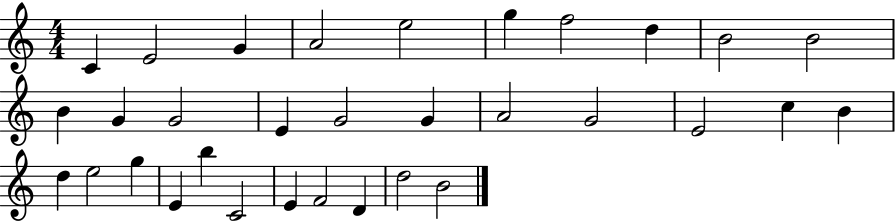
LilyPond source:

{
  \clef treble
  \numericTimeSignature
  \time 4/4
  \key c \major
  c'4 e'2 g'4 | a'2 e''2 | g''4 f''2 d''4 | b'2 b'2 | \break b'4 g'4 g'2 | e'4 g'2 g'4 | a'2 g'2 | e'2 c''4 b'4 | \break d''4 e''2 g''4 | e'4 b''4 c'2 | e'4 f'2 d'4 | d''2 b'2 | \break \bar "|."
}